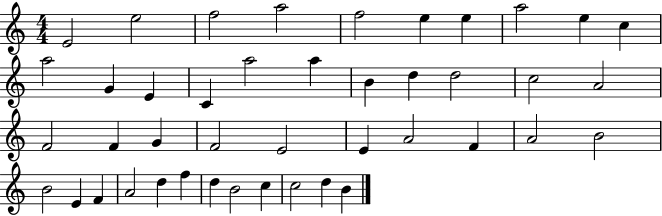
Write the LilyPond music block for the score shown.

{
  \clef treble
  \numericTimeSignature
  \time 4/4
  \key c \major
  e'2 e''2 | f''2 a''2 | f''2 e''4 e''4 | a''2 e''4 c''4 | \break a''2 g'4 e'4 | c'4 a''2 a''4 | b'4 d''4 d''2 | c''2 a'2 | \break f'2 f'4 g'4 | f'2 e'2 | e'4 a'2 f'4 | a'2 b'2 | \break b'2 e'4 f'4 | a'2 d''4 f''4 | d''4 b'2 c''4 | c''2 d''4 b'4 | \break \bar "|."
}